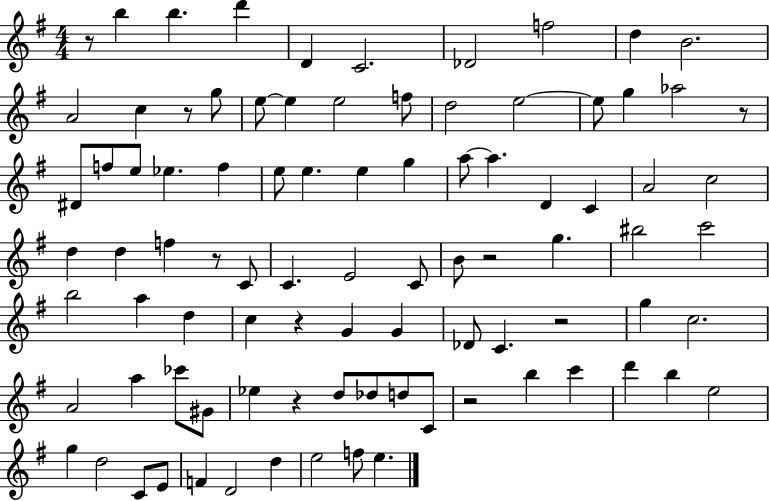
{
  \clef treble
  \numericTimeSignature
  \time 4/4
  \key g \major
  r8 b''4 b''4. d'''4 | d'4 c'2. | des'2 f''2 | d''4 b'2. | \break a'2 c''4 r8 g''8 | e''8~ e''4 e''2 f''8 | d''2 e''2~ | e''8 g''4 aes''2 r8 | \break dis'8 f''8 e''8 ees''4. f''4 | e''8 e''4. e''4 g''4 | a''8~ a''4. d'4 c'4 | a'2 c''2 | \break d''4 d''4 f''4 r8 c'8 | c'4. e'2 c'8 | b'8 r2 g''4. | bis''2 c'''2 | \break b''2 a''4 d''4 | c''4 r4 g'4 g'4 | des'8 c'4. r2 | g''4 c''2. | \break a'2 a''4 ces'''8 gis'8 | ees''4 r4 d''8 des''8 d''8 c'8 | r2 b''4 c'''4 | d'''4 b''4 e''2 | \break g''4 d''2 c'8 e'8 | f'4 d'2 d''4 | e''2 f''8 e''4. | \bar "|."
}